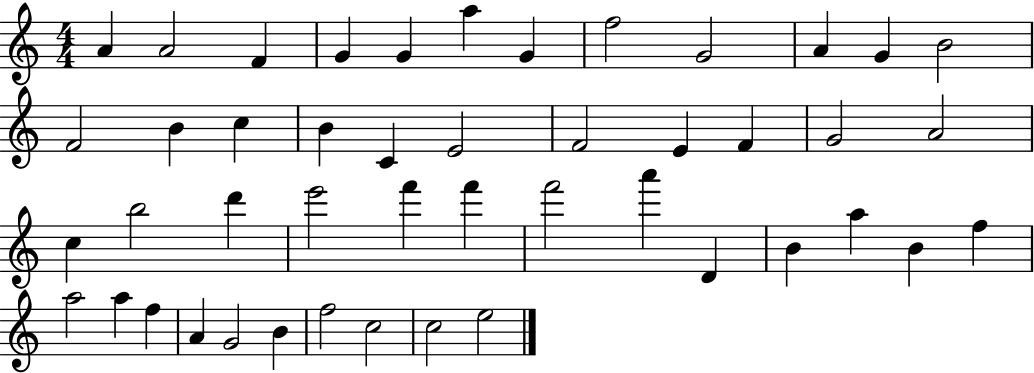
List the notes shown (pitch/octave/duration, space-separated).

A4/q A4/h F4/q G4/q G4/q A5/q G4/q F5/h G4/h A4/q G4/q B4/h F4/h B4/q C5/q B4/q C4/q E4/h F4/h E4/q F4/q G4/h A4/h C5/q B5/h D6/q E6/h F6/q F6/q F6/h A6/q D4/q B4/q A5/q B4/q F5/q A5/h A5/q F5/q A4/q G4/h B4/q F5/h C5/h C5/h E5/h